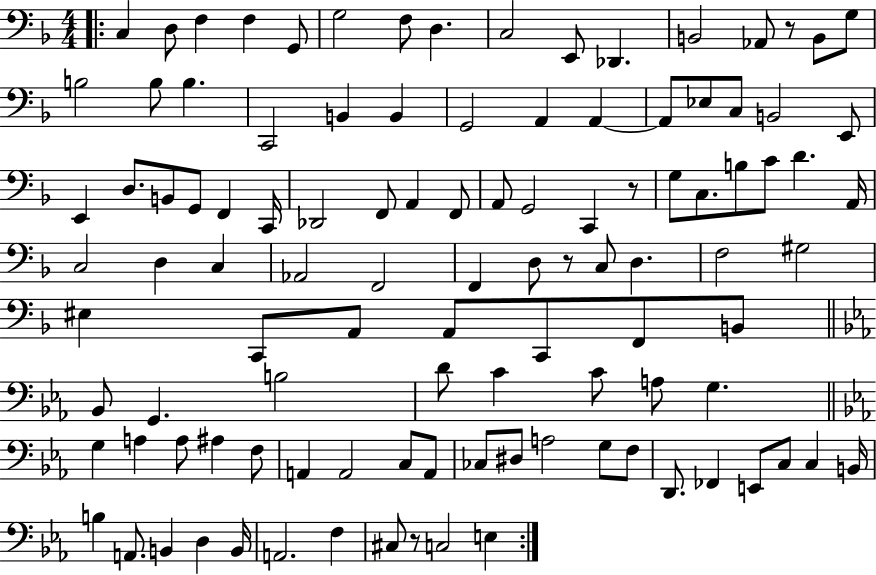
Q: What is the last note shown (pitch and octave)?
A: E3